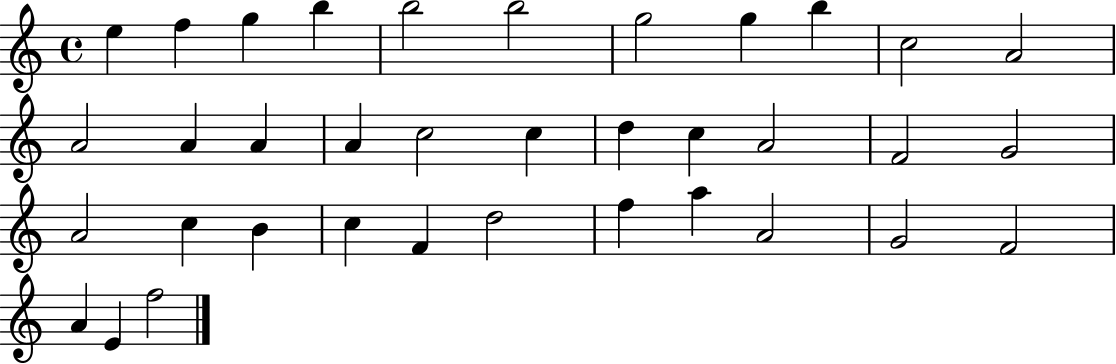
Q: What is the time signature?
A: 4/4